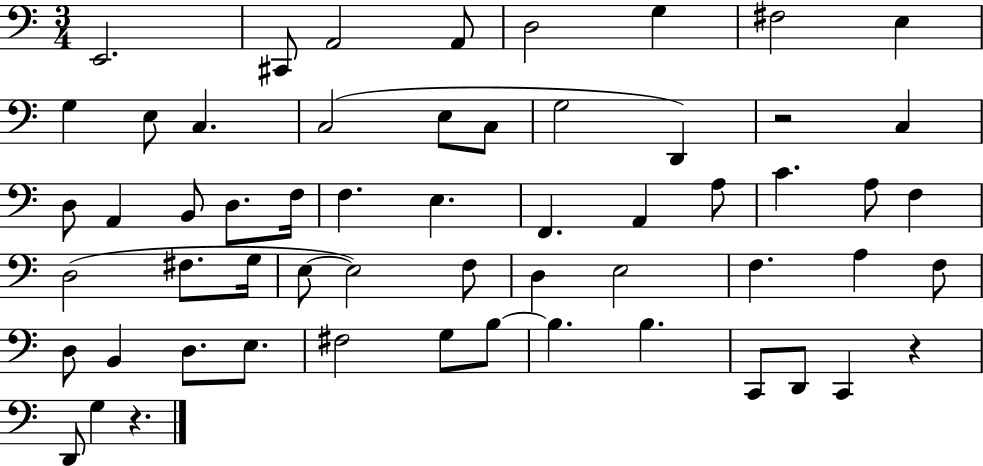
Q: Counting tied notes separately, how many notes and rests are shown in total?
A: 58